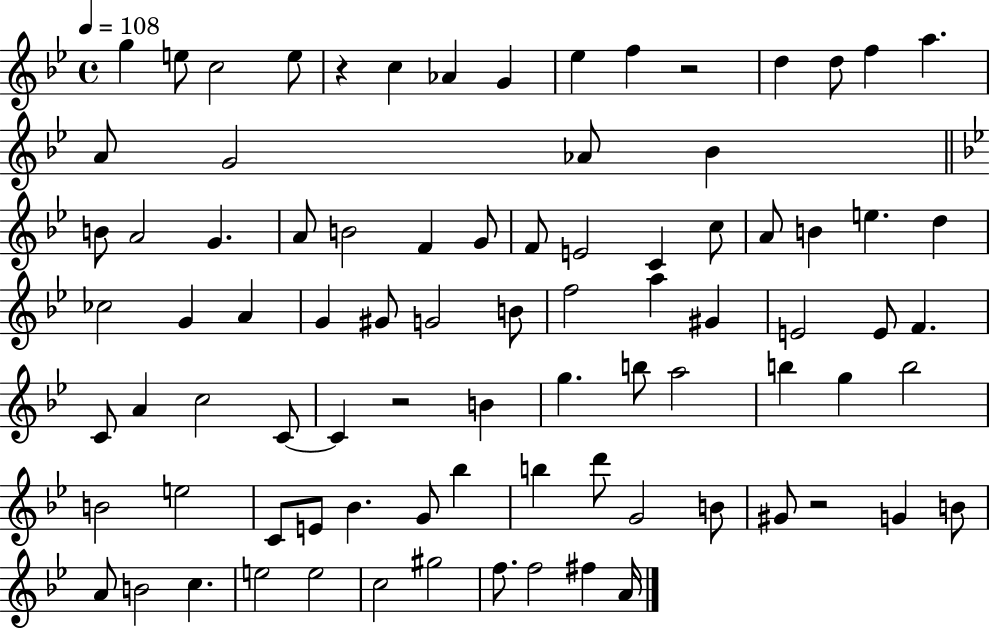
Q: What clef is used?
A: treble